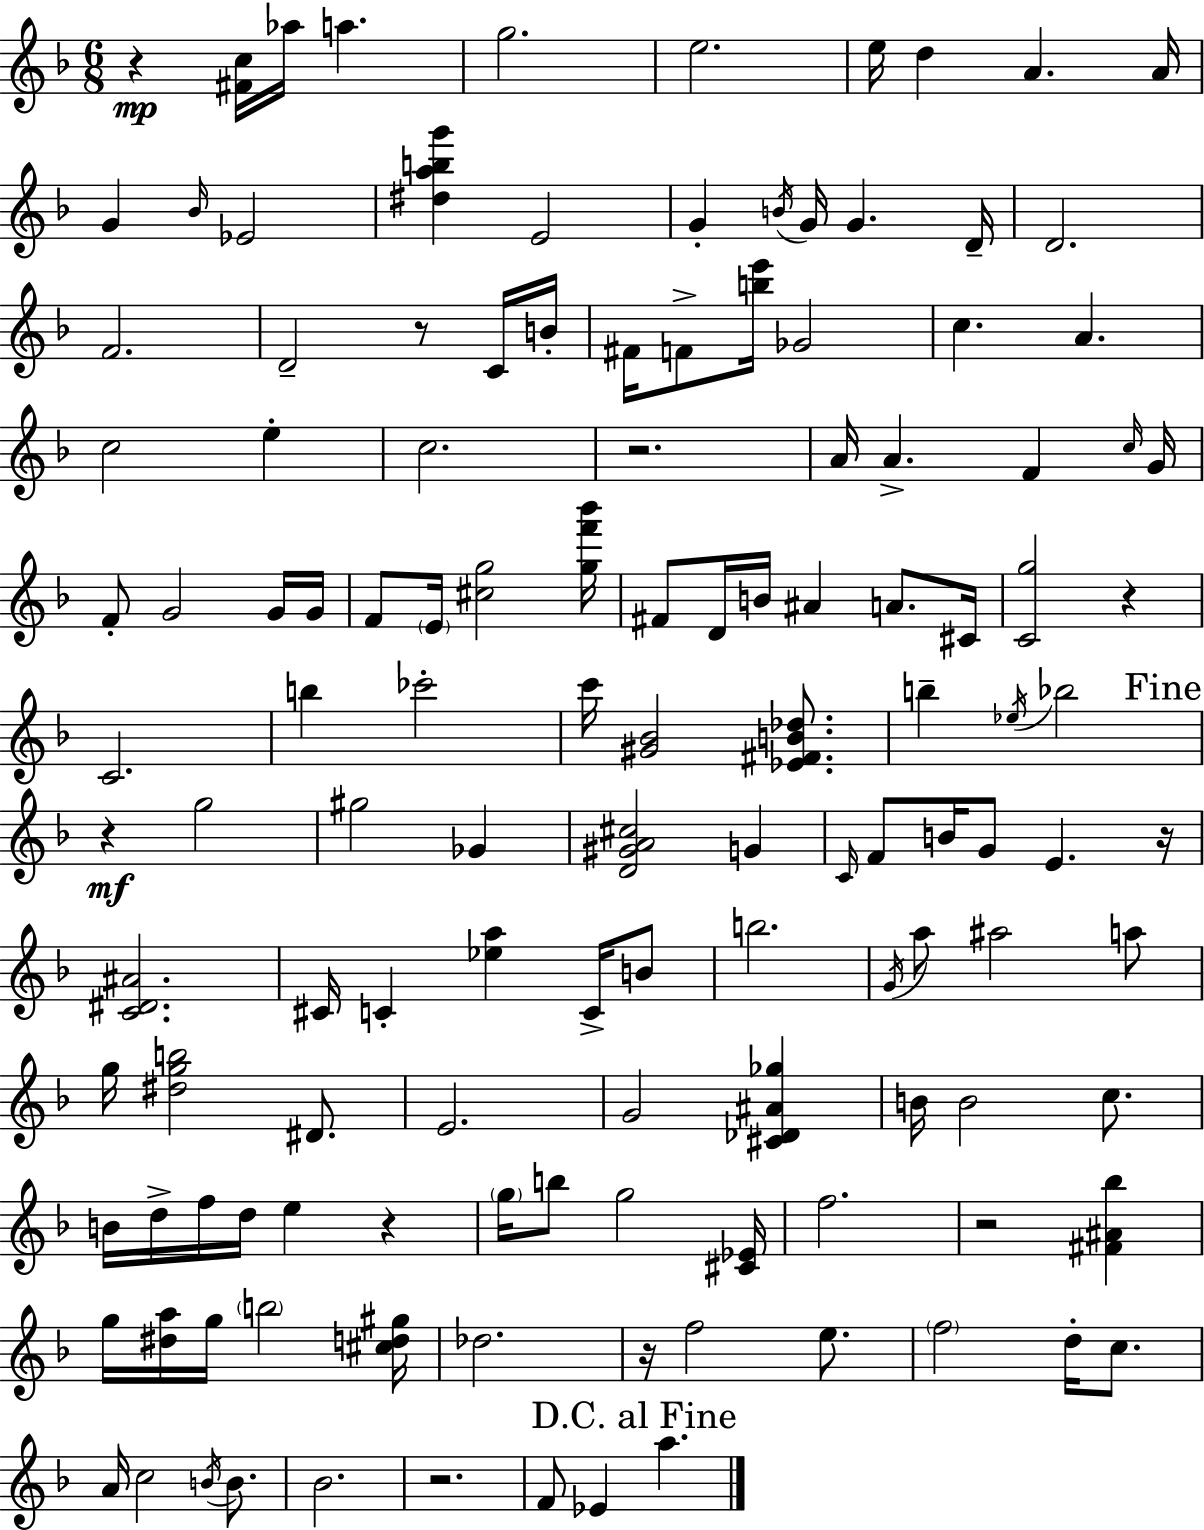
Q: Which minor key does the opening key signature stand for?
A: D minor